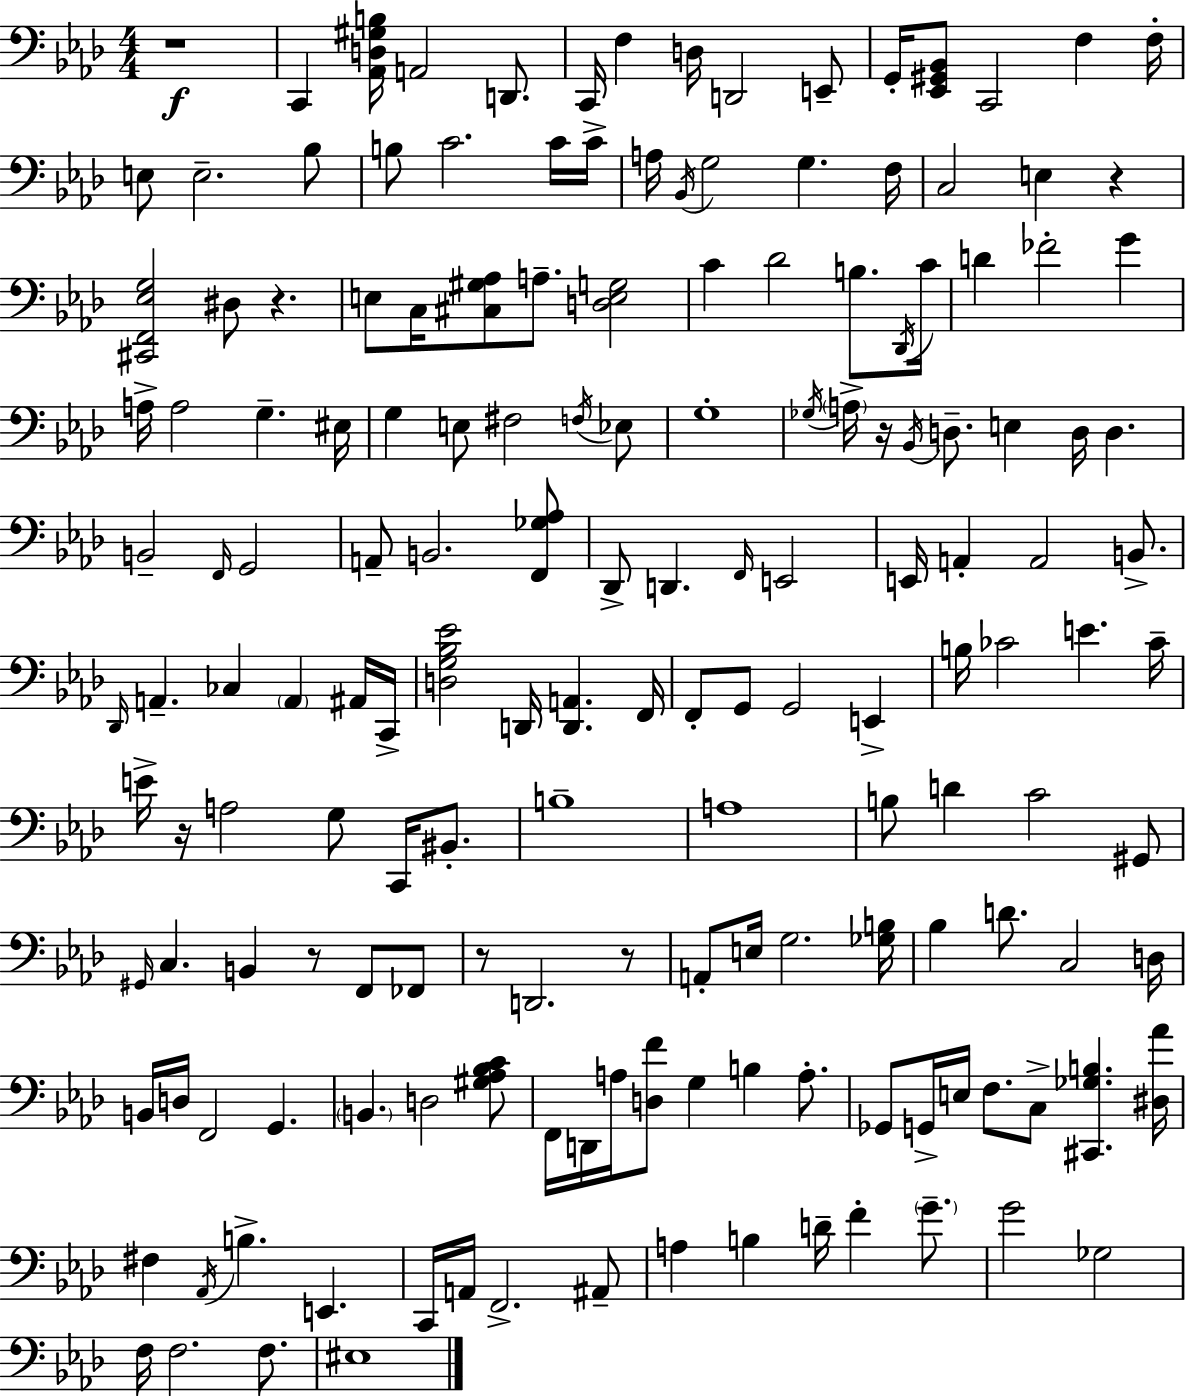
R/w C2/q [Ab2,D3,G#3,B3]/s A2/h D2/e. C2/s F3/q D3/s D2/h E2/e G2/s [Eb2,G#2,Bb2]/e C2/h F3/q F3/s E3/e E3/h. Bb3/e B3/e C4/h. C4/s C4/s A3/s {Bb2/s} G3/h G3/q. F3/s C3/h E3/q R/q [C#2,F2,Eb3,G3]/h D#3/e R/q. E3/e C3/s [C#3,G#3,Ab3]/e A3/e. [D3,E3,G3]/h C4/q Db4/h B3/e. {Db2/s} C4/s D4/q Fb4/h G4/q A3/s A3/h G3/q. E#3/s G3/q E3/e F#3/h {F3/s} Eb3/e G3/w {Gb3/s} A3/s R/s {Bb2/s} D3/e. E3/q D3/s D3/q. B2/h {F2/s} G2/h A2/e B2/h. [F2,Gb3,Ab3]/e Db2/e D2/q. {F2/s} E2/h E2/s A2/q A2/h B2/e. {Db2/s} A2/q. Cb3/q A2/q A#2/s C2/s [D3,G3,Bb3,Eb4]/h D2/s [D2,A2]/q. F2/s F2/e G2/e G2/h E2/q B3/s Cb4/h E4/q. Cb4/s E4/s R/s A3/h G3/e C2/s B#2/e. B3/w A3/w B3/e D4/q C4/h G#2/e {G#2/s} C3/q. B2/q R/e F2/e Fb2/e R/e D2/h. R/e A2/e E3/s G3/h. [Gb3,B3]/s Bb3/q D4/e. C3/h D3/s B2/s D3/s F2/h G2/q. B2/q. D3/h [G#3,Ab3,Bb3,C4]/e F2/s D2/s A3/s [D3,F4]/e G3/q B3/q A3/e. Gb2/e G2/s E3/s F3/e. C3/e [C#2,Gb3,B3]/q. [D#3,Ab4]/s F#3/q {Ab2/s} B3/q. E2/q. C2/s A2/s F2/h. A#2/e A3/q B3/q D4/s F4/q G4/e. G4/h Gb3/h F3/s F3/h. F3/e. E#3/w